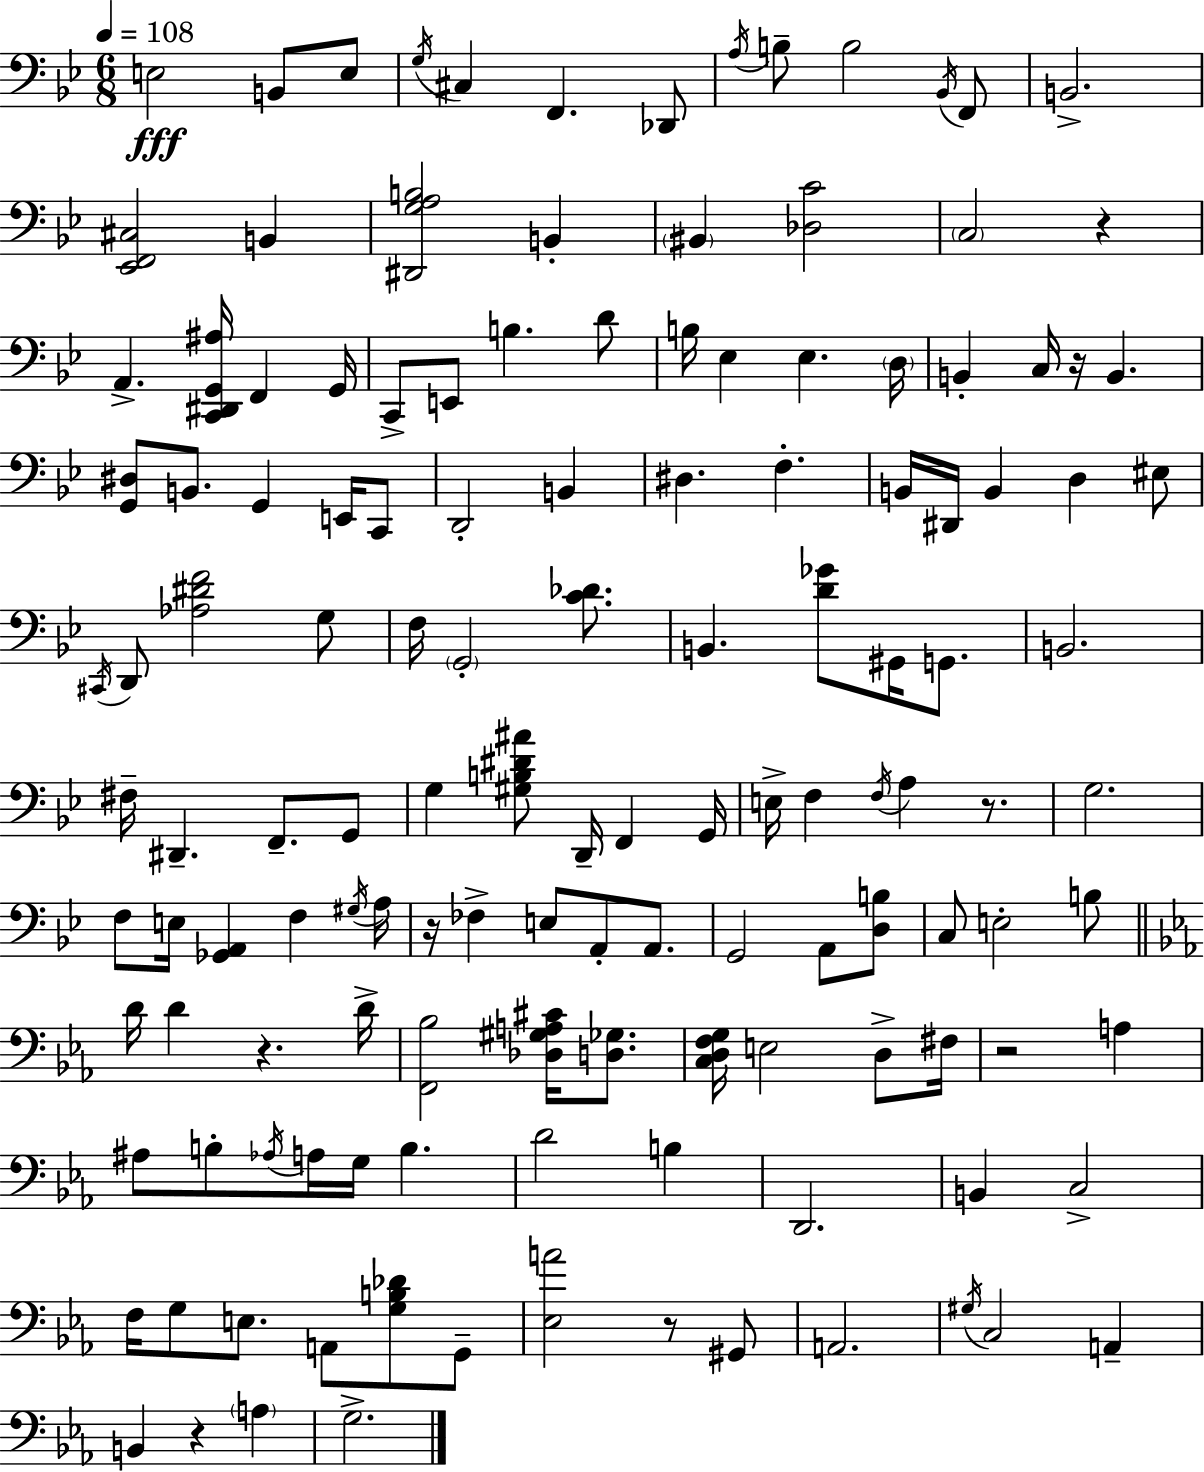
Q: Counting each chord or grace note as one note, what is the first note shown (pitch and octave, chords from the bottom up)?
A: E3